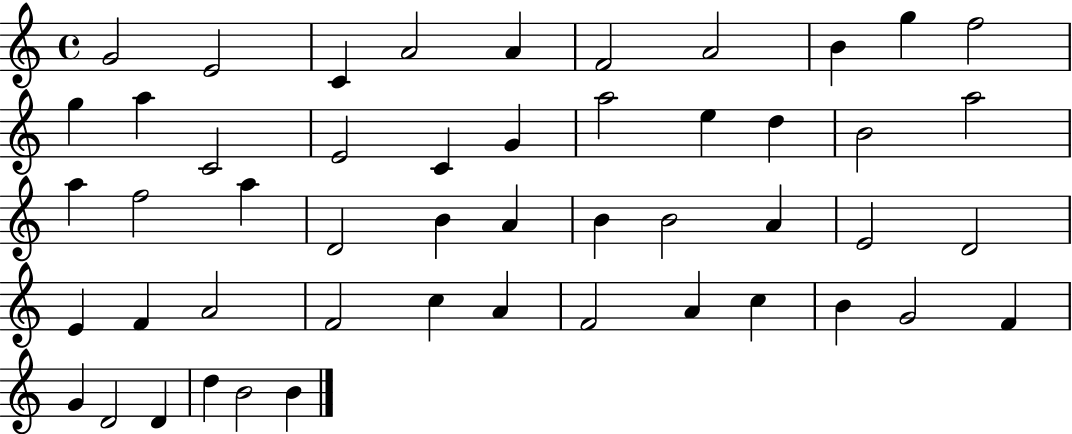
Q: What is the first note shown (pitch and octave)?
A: G4